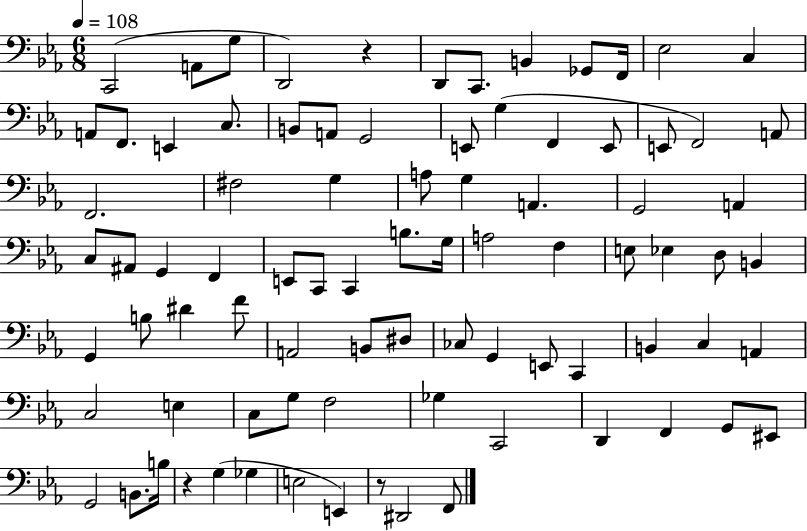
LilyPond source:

{
  \clef bass
  \numericTimeSignature
  \time 6/8
  \key ees \major
  \tempo 4 = 108
  c,2( a,8 g8 | d,2) r4 | d,8 c,8. b,4 ges,8 f,16 | ees2 c4 | \break a,8 f,8. e,4 c8. | b,8 a,8 g,2 | e,8 g4( f,4 e,8 | e,8 f,2) a,8 | \break f,2. | fis2 g4 | a8 g4 a,4. | g,2 a,4 | \break c8 ais,8 g,4 f,4 | e,8 c,8 c,4 b8. g16 | a2 f4 | e8 ees4 d8 b,4 | \break g,4 b8 dis'4 f'8 | a,2 b,8 dis8 | ces8 g,4 e,8 c,4 | b,4 c4 a,4 | \break c2 e4 | c8 g8 f2 | ges4 c,2 | d,4 f,4 g,8 eis,8 | \break g,2 b,8. b16 | r4 g4( ges4 | e2 e,4) | r8 dis,2 f,8 | \break \bar "|."
}